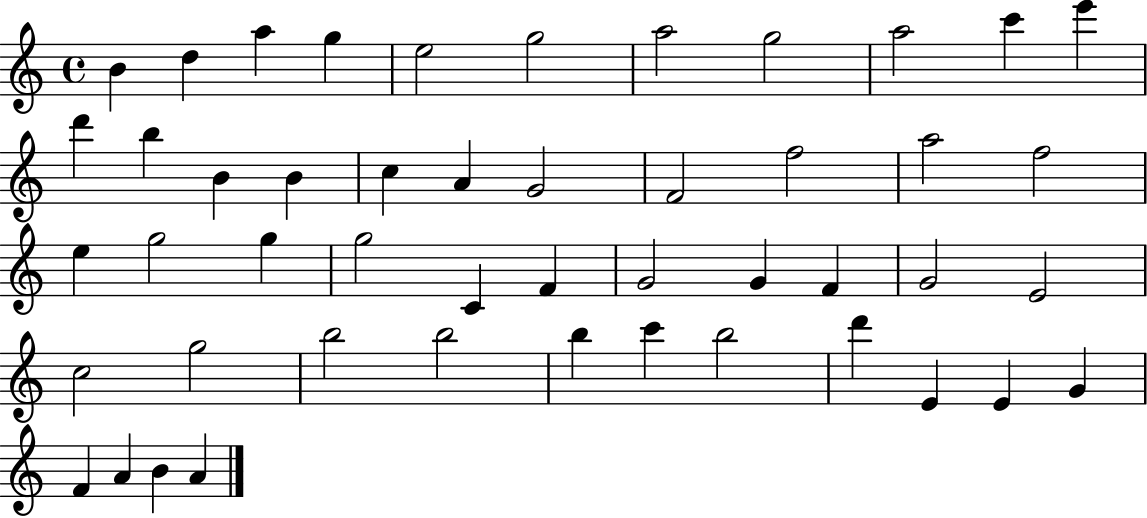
{
  \clef treble
  \time 4/4
  \defaultTimeSignature
  \key c \major
  b'4 d''4 a''4 g''4 | e''2 g''2 | a''2 g''2 | a''2 c'''4 e'''4 | \break d'''4 b''4 b'4 b'4 | c''4 a'4 g'2 | f'2 f''2 | a''2 f''2 | \break e''4 g''2 g''4 | g''2 c'4 f'4 | g'2 g'4 f'4 | g'2 e'2 | \break c''2 g''2 | b''2 b''2 | b''4 c'''4 b''2 | d'''4 e'4 e'4 g'4 | \break f'4 a'4 b'4 a'4 | \bar "|."
}